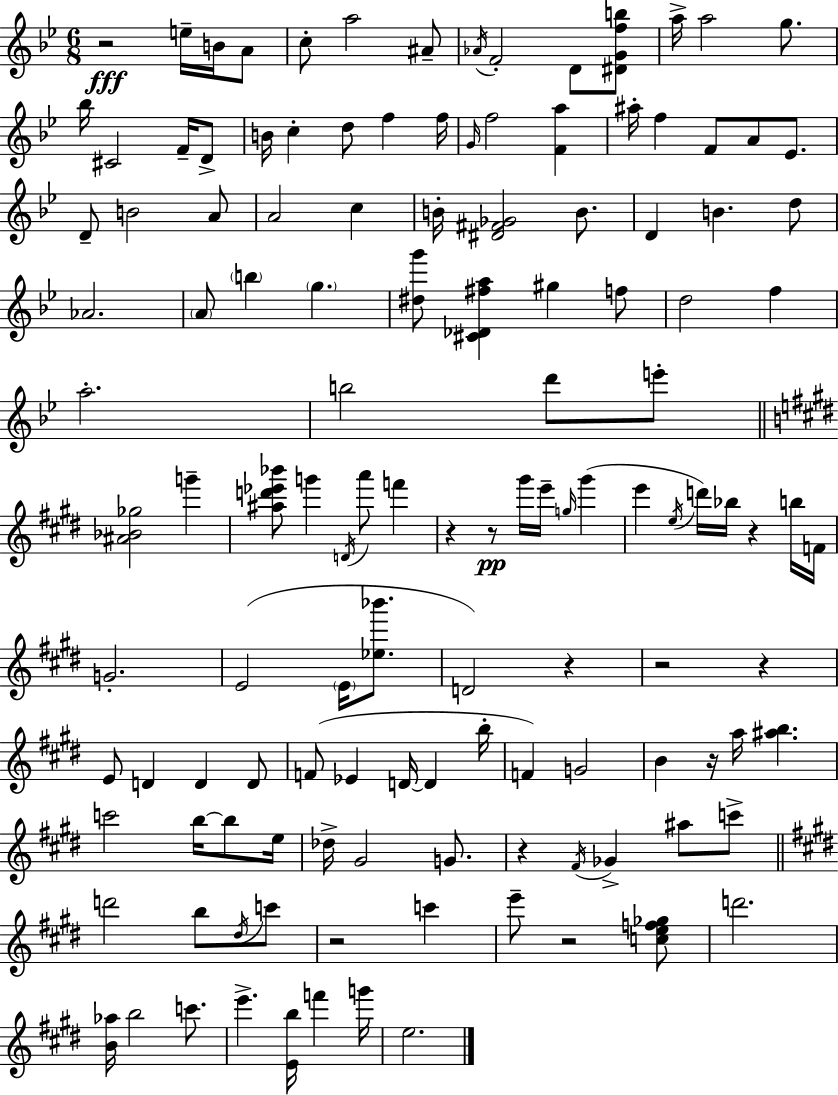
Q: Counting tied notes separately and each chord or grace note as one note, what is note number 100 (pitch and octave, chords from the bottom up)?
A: Gb4